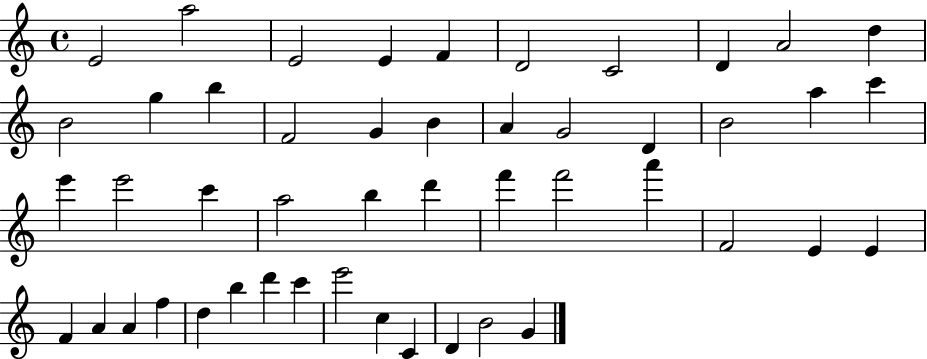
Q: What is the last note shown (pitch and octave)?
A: G4